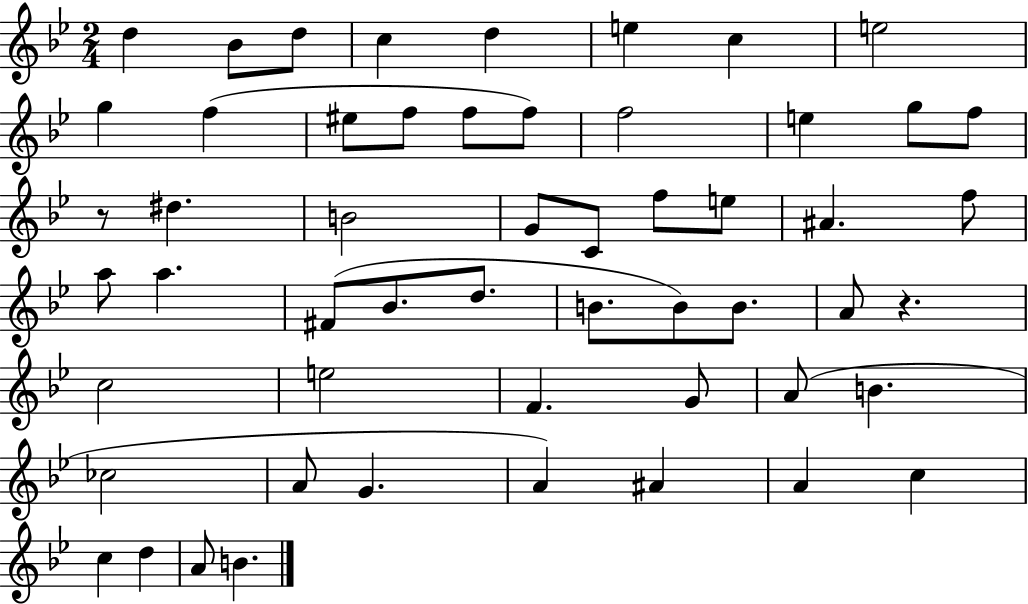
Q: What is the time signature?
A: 2/4